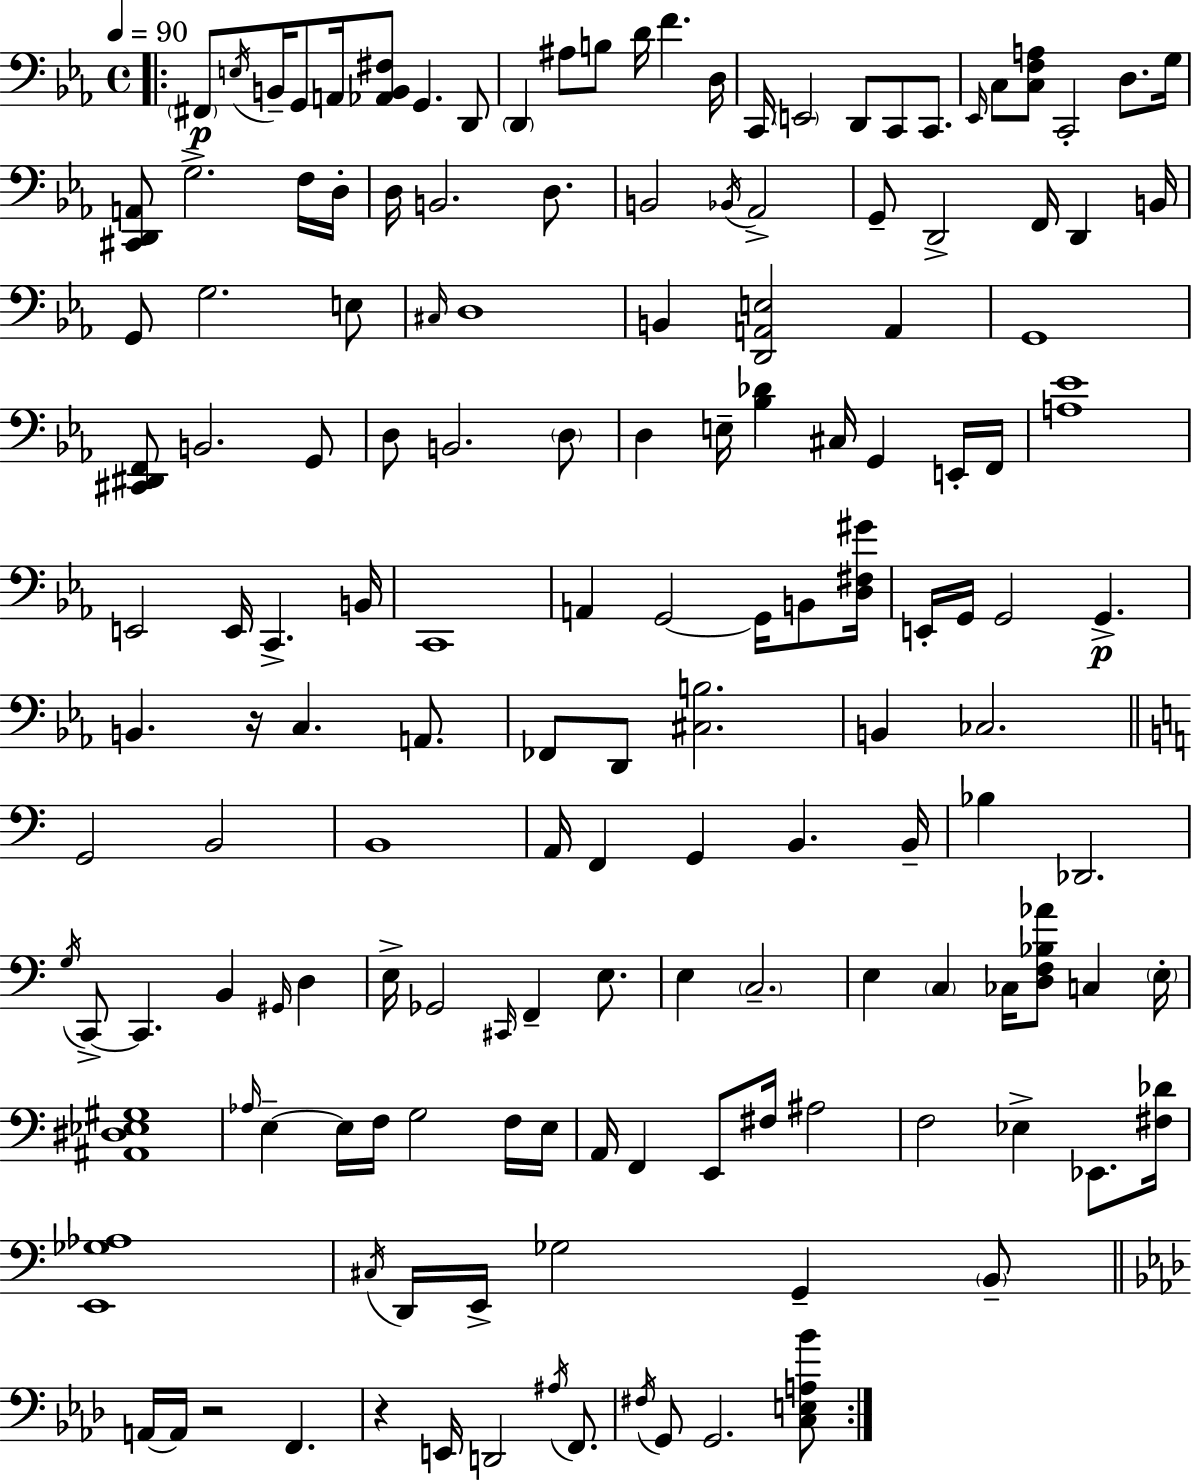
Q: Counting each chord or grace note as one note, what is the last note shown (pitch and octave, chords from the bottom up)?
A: [C3,E3,A3,Bb4]